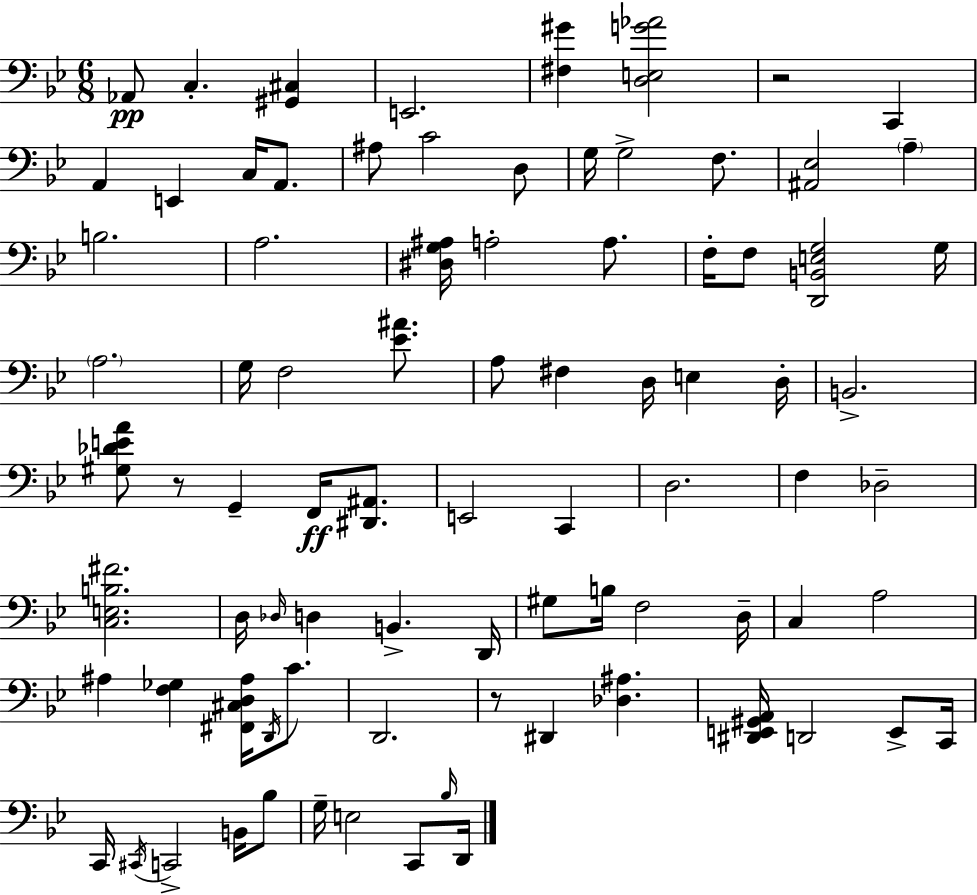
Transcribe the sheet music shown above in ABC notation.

X:1
T:
M:6/8
L:1/8
K:Bb clef=bass
!pp!_A,, .C,3 [^G,,^C,]2 | =E,,6 | [^F,^G]2 [D,=E,=G_A]4 | z4 C,,2 |
A,,2 =E,,2 C,/2 A,,3/2 | ^A, C4 D, | G,/2 !accent!G,4 F,3/2 | [^A,,E,]4 !tenuto!=A,2 |
=B,6 | A,6 | [^D,G,^A,]/2 .=A,4 =A,3/2 | .F,/2 F, [D,,=B,,=E,G,]4 G,/2 |
A,6 | G,/2 F,4 [E^A]3/2 | A, ^F,2 D,/2 =E,2 .D,/2 | !accent!=B,,6 |
[^G,_D=EA] z !tenuto!=G,,2 !ff!F,,/2 [^D,,^A,,]3/2 | =E,,4 C,,2 | D,6 | F,2 !tenuto!_D,4 |
[C,=E,=B,^F]6 | D,/2 {_D,/2} =D,2 !accent!=B,,3 =D,,/2 | ^G, =B,/2 F,4 !tenuto!D,/2 | C,2 A,4 |
^A,2 [F,_G,]2 [^F,,^C,D,^A,]/2 {/D,,/2} =C3/2 | D,,6 | z ^D,,2 [_D,^A,]3 | [^D,,=E,,^G,,A,,]/2 =D,,4 !accent!=E,, C,,/2 |
C,,/2 {/^C,,/2} !accent!=C,,4 =B,,/2 _B, | !tenuto!G,/2 =E,4 C,, {B,/2} D,,/2 |]